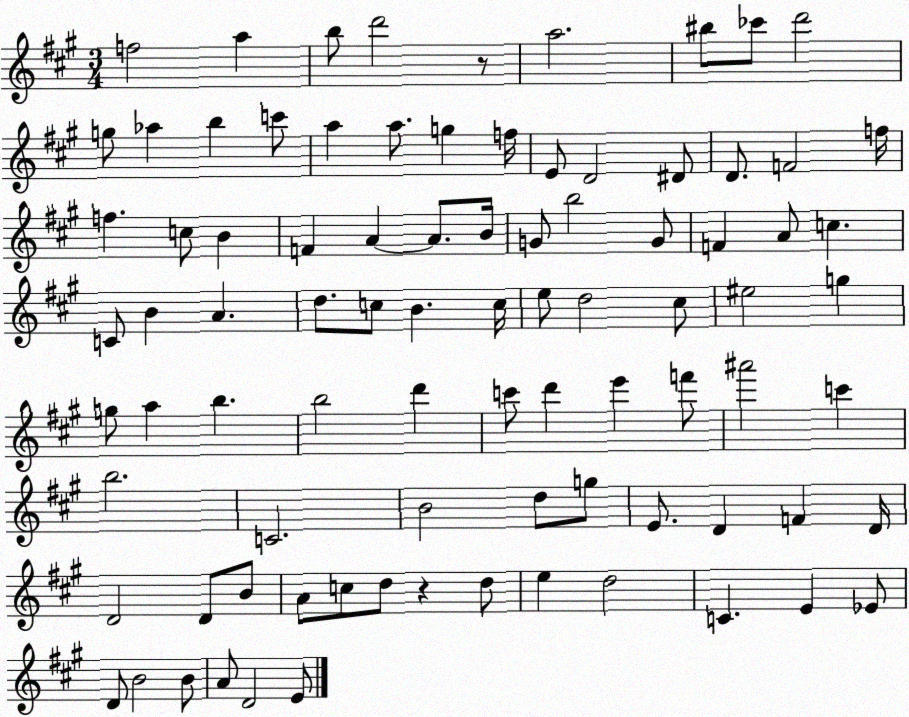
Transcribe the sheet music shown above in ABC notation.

X:1
T:
M:3/4
L:1/8
K:A
=f4 a2 | b d'4 z | a6 | ^b _c' d'4 |
=g _a2 b2 =c' | a2 a3/2 =g2 =f/2 | E D4 ^D | D3/2 =F4 =f/2 |
=f3 =c B2 | =F2 A2- A3/2 B/2 | =G b4 =G | =F2 A =c3 |
=C B2 A3 | d3/2 =c B3 =c/2 | e d4 c | ^e4 =g2 |
=g a2 b3 | b4 d'2 | =c' d'2 e'2 =f' | ^a'4 =c'2 |
b6 | =C6 | B4 d =g | E3/2 D2 =F2 D/2 |
D4 D B | A =c d z2 d | e2 d4 | =C3 E2 _E |
D B4 B | A D4 E |]